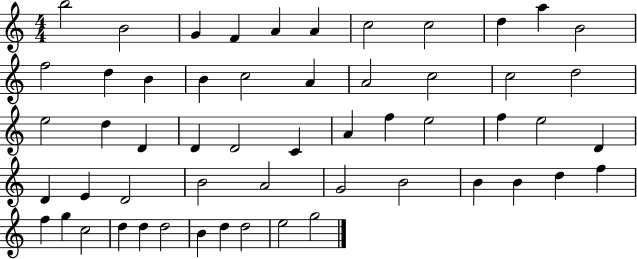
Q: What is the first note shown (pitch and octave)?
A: B5